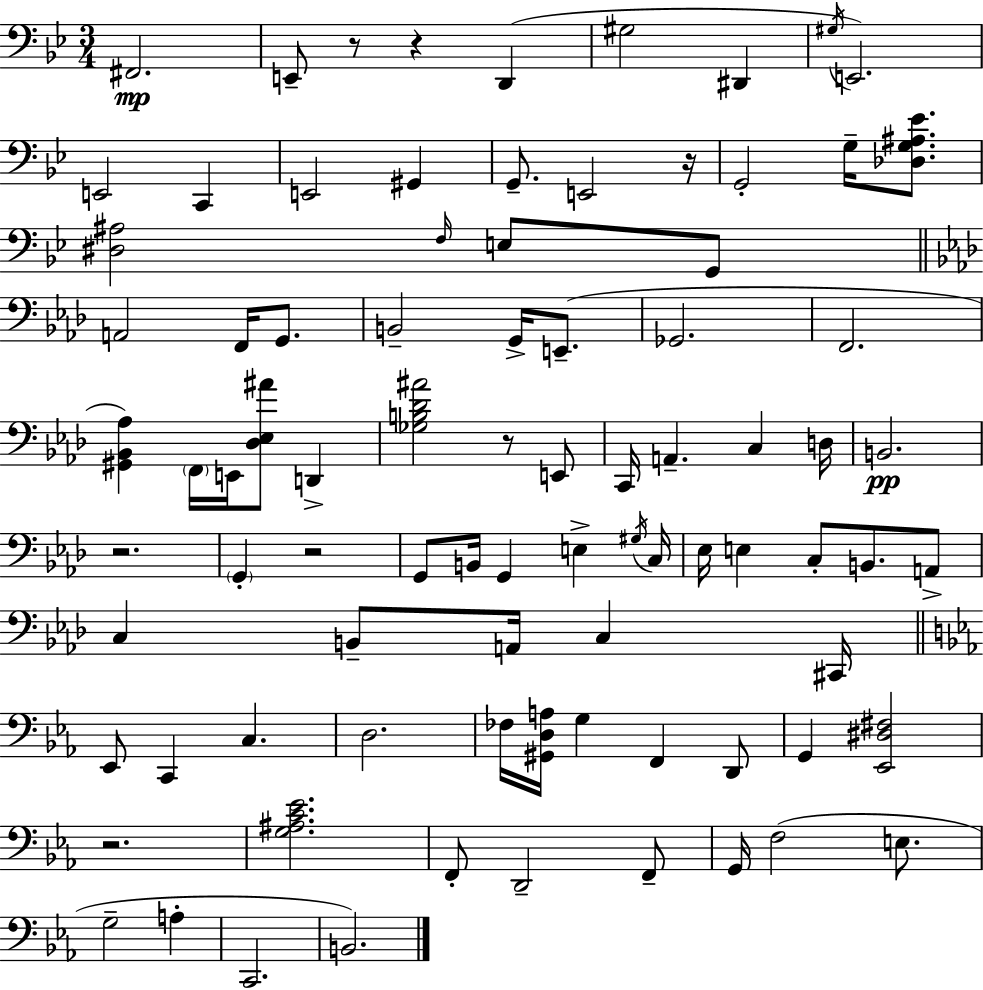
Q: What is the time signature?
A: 3/4